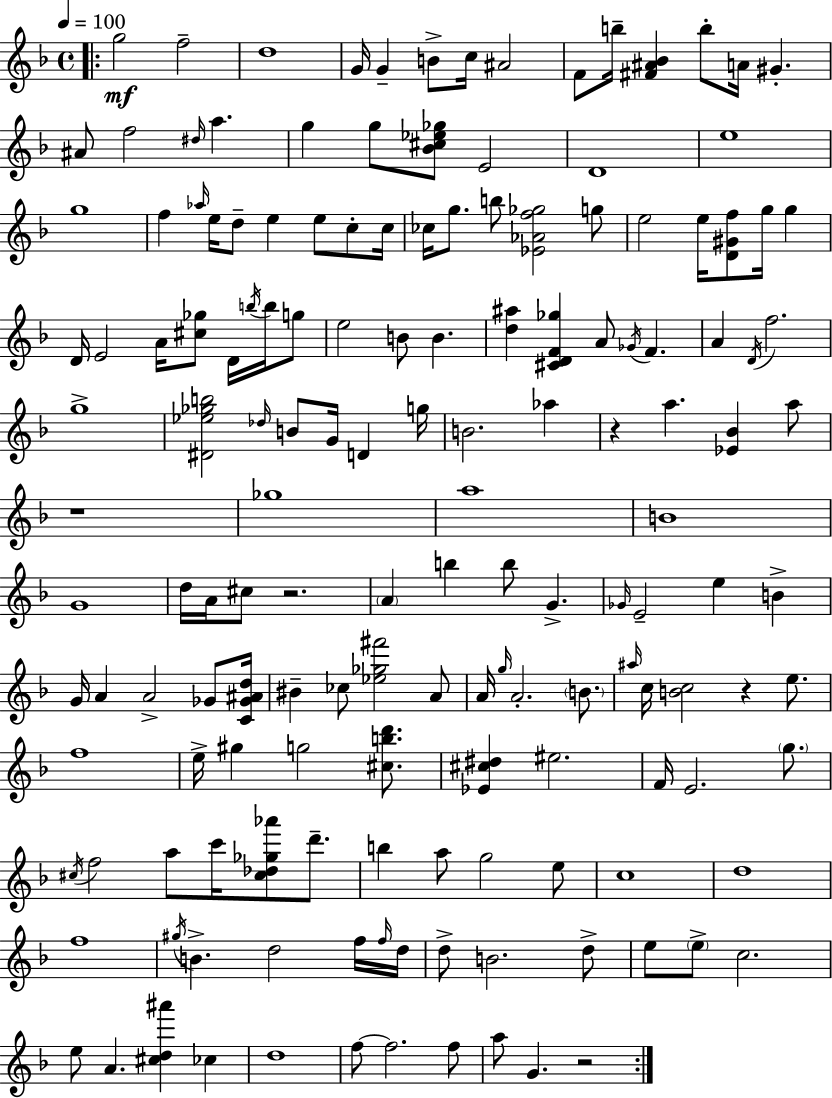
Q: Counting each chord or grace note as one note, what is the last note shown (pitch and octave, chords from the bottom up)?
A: G4